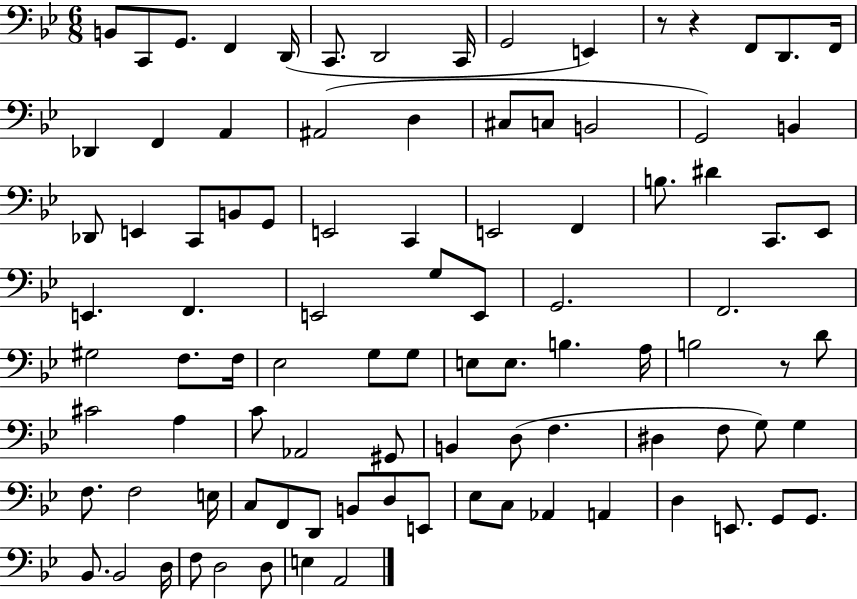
{
  \clef bass
  \numericTimeSignature
  \time 6/8
  \key bes \major
  b,8 c,8 g,8. f,4 d,16( | c,8. d,2 c,16 | g,2 e,4) | r8 r4 f,8 d,8. f,16 | \break des,4 f,4 a,4 | ais,2( d4 | cis8 c8 b,2 | g,2) b,4 | \break des,8 e,4 c,8 b,8 g,8 | e,2 c,4 | e,2 f,4 | b8. dis'4 c,8. ees,8 | \break e,4. f,4. | e,2 g8 e,8 | g,2. | f,2. | \break gis2 f8. f16 | ees2 g8 g8 | e8 e8. b4. a16 | b2 r8 d'8 | \break cis'2 a4 | c'8 aes,2 gis,8 | b,4 d8( f4. | dis4 f8 g8) g4 | \break f8. f2 e16 | c8 f,8 d,8 b,8 d8 e,8 | ees8 c8 aes,4 a,4 | d4 e,8. g,8 g,8. | \break bes,8. bes,2 d16 | f8 d2 d8 | e4 a,2 | \bar "|."
}